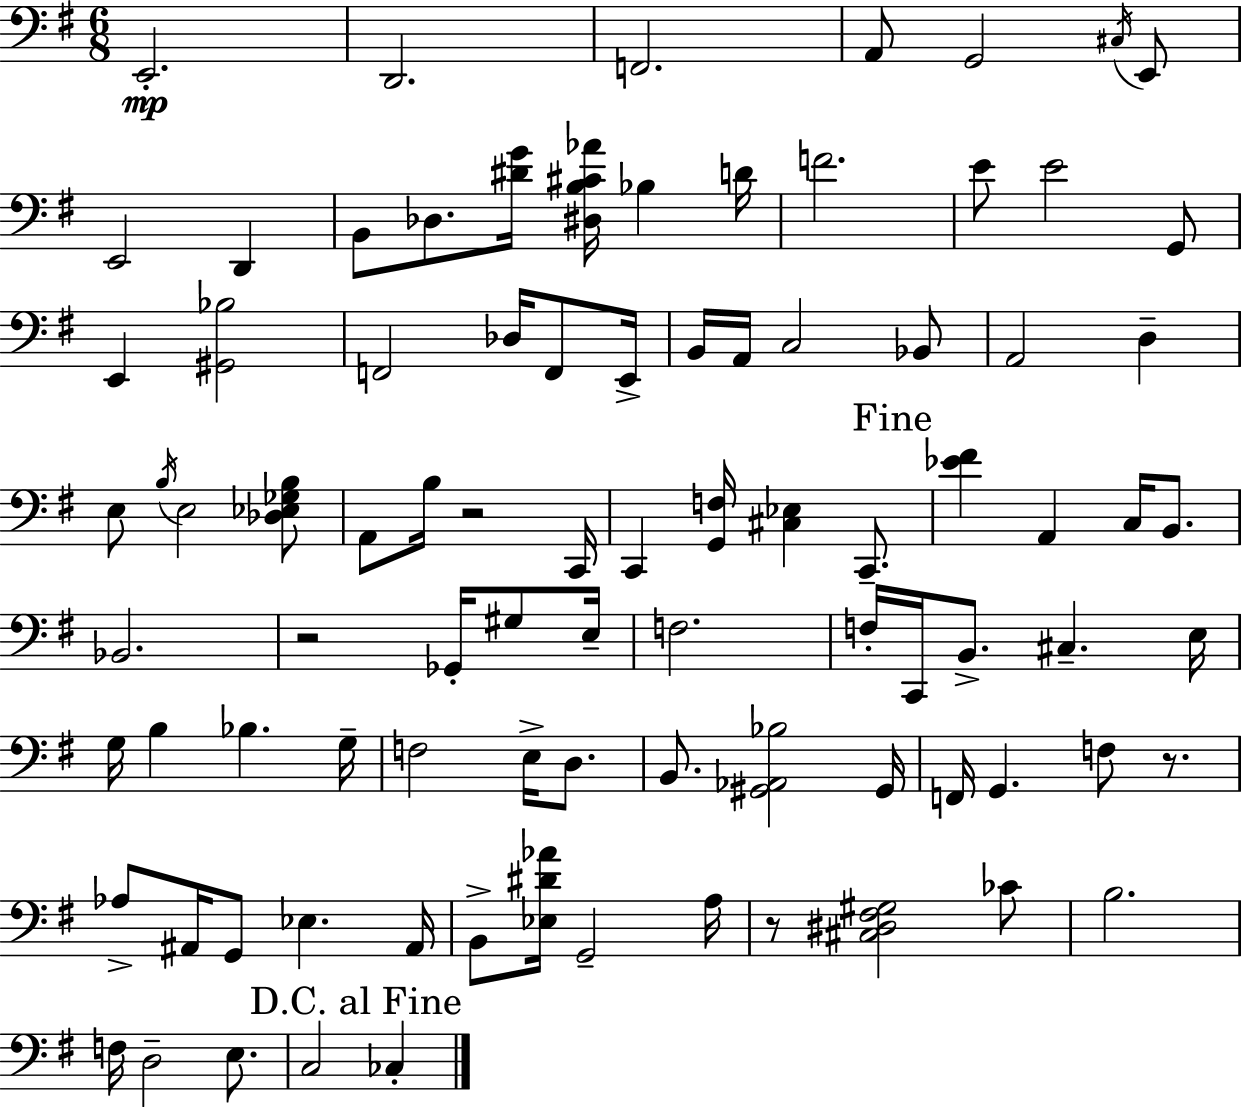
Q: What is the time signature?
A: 6/8